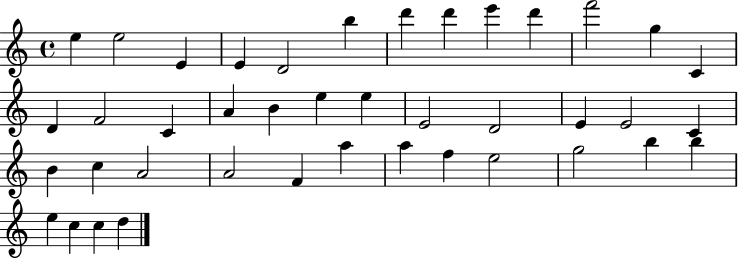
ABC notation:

X:1
T:
M:C
L:1/8
K:C
e2 e4 E2 | E2 D4 b2 | d'2 d'2 e'2 d'2 | f'4 g2 C2 |
D2 F4 C2 | A2 B2 e2 e2 | E4 D4 | E2 E4 C2 |
B2 c2 A4 | A4 F2 a2 | a2 f2 e4 | g4 b2 b2 |
e2 c2 c2 d2 |]